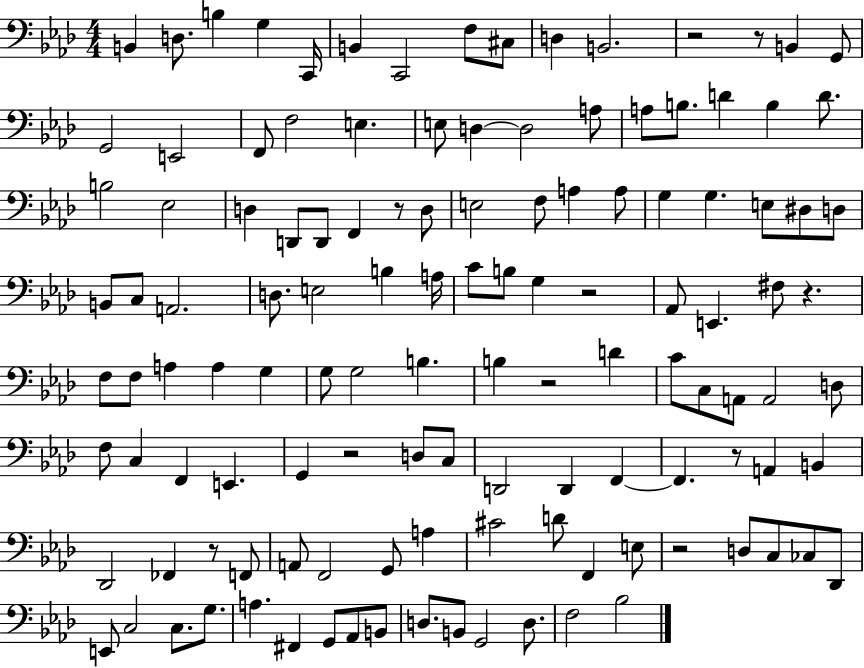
X:1
T:
M:4/4
L:1/8
K:Ab clef=bass
=B,,2 =D,3/2 =B,2 G,2 C,,/2 | =B,,2 C,,4 F, ^C, | =D,2 =B,,6 | z4 z =B,,2 G,, |
G,,4 =E,,4 | F,, F,4 =E,3 | =E, =D,2- =D,4 =A, | =A, =B,3/2 =D2 =B,2 =D3/2 |
=B,4 E,4 | =D,2 =D,, =D,, F,,2 z =D, | =E,4 F, =A,2 =A, | G,2 G,3 =E, ^D, =D, |
=B,, C, =A,,6 | =D,3/2 =E,4 =B,2 =A,/2 | C =B, G,2 z4 | A,, =E,,3 ^F, z3 |
F, F, =A,2 =A,2 G,2 | G, G,4 =B,3 | =B,2 z4 =D2 | C C, =A,, =A,,4 =D, |
F, C,2 F,,2 =E,,3 | G,,2 z4 =D, C, | =D,,4 =D,,2 F,,2- | F,,3 z =A,,2 =B,,2 |
D,,4 _F,,2 z =F,, | =A,, F,,4 G,, =A,2 | ^C4 =D F,,2 =E, | z4 =D, C, _C, _D,, |
=E,, C,4 C,3/2 G,3/2 | =A,3 ^F,,2 G,, _A,, =B,, | =D,3/2 =B,, G,,4 =D,3/2 | F,4 B,4 |]